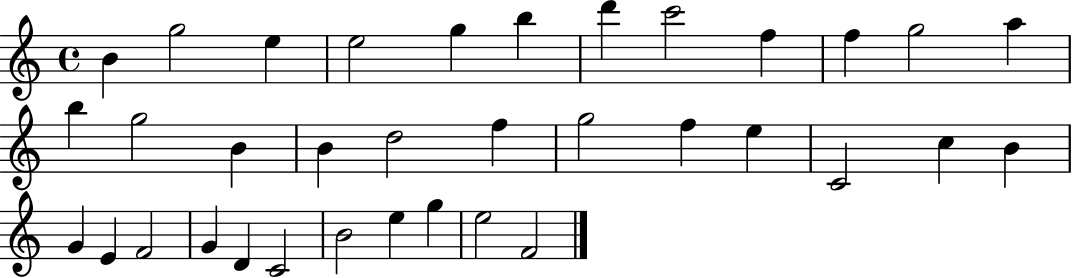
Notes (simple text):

B4/q G5/h E5/q E5/h G5/q B5/q D6/q C6/h F5/q F5/q G5/h A5/q B5/q G5/h B4/q B4/q D5/h F5/q G5/h F5/q E5/q C4/h C5/q B4/q G4/q E4/q F4/h G4/q D4/q C4/h B4/h E5/q G5/q E5/h F4/h